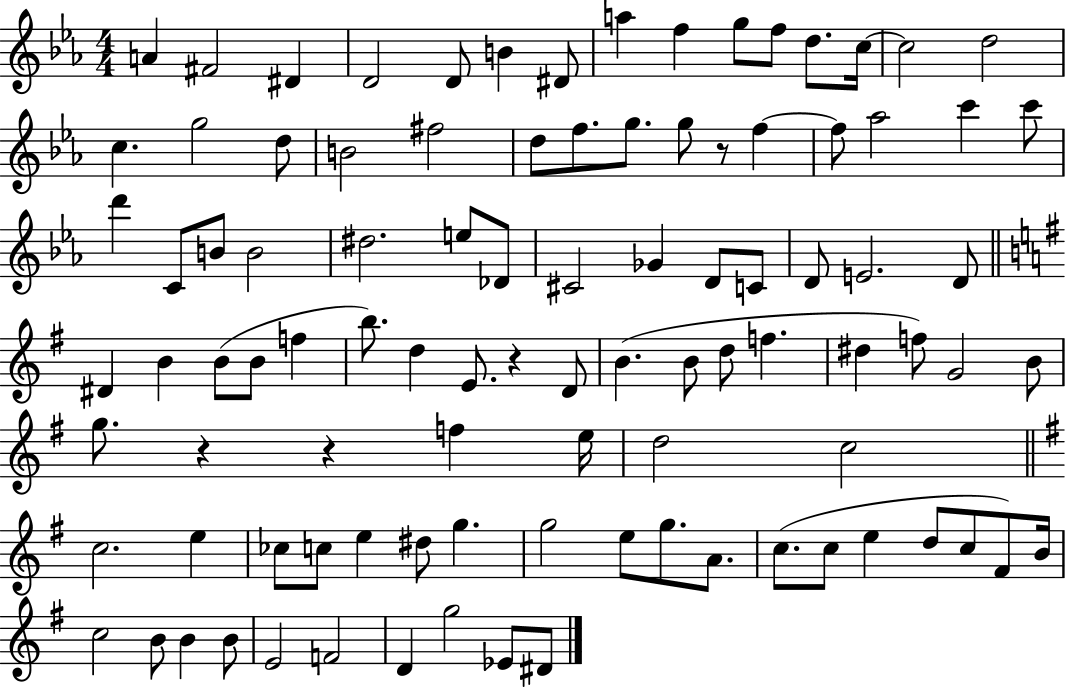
A4/q F#4/h D#4/q D4/h D4/e B4/q D#4/e A5/q F5/q G5/e F5/e D5/e. C5/s C5/h D5/h C5/q. G5/h D5/e B4/h F#5/h D5/e F5/e. G5/e. G5/e R/e F5/q F5/e Ab5/h C6/q C6/e D6/q C4/e B4/e B4/h D#5/h. E5/e Db4/e C#4/h Gb4/q D4/e C4/e D4/e E4/h. D4/e D#4/q B4/q B4/e B4/e F5/q B5/e. D5/q E4/e. R/q D4/e B4/q. B4/e D5/e F5/q. D#5/q F5/e G4/h B4/e G5/e. R/q R/q F5/q E5/s D5/h C5/h C5/h. E5/q Cb5/e C5/e E5/q D#5/e G5/q. G5/h E5/e G5/e. A4/e. C5/e. C5/e E5/q D5/e C5/e F#4/e B4/s C5/h B4/e B4/q B4/e E4/h F4/h D4/q G5/h Eb4/e D#4/e